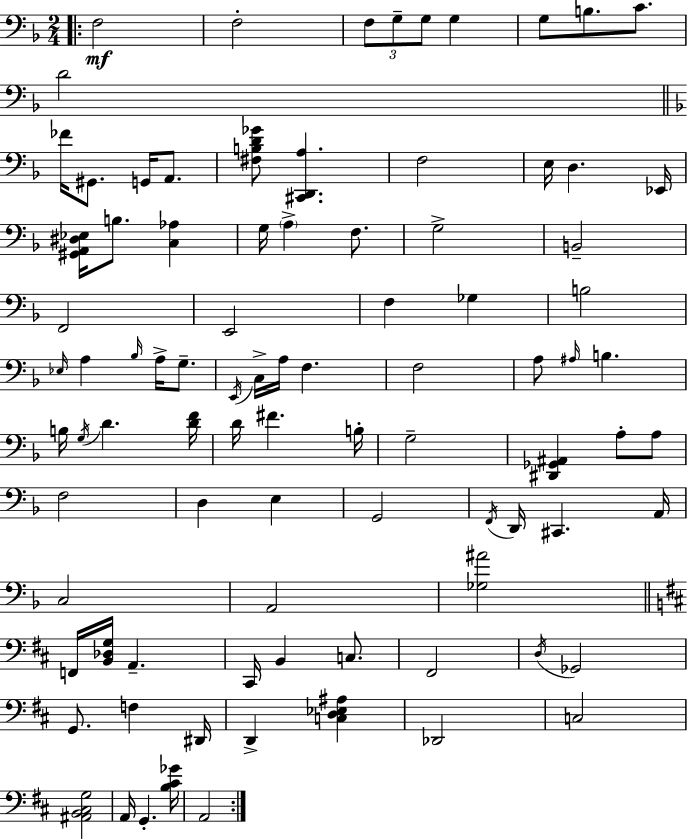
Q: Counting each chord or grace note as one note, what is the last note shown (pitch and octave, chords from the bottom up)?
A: A2